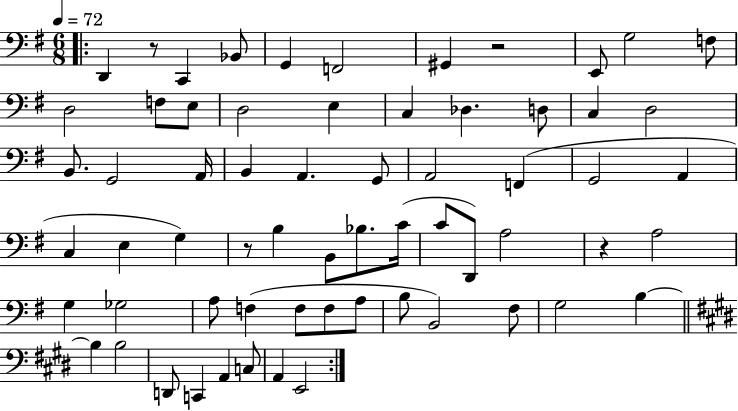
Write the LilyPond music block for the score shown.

{
  \clef bass
  \numericTimeSignature
  \time 6/8
  \key g \major
  \tempo 4 = 72
  \repeat volta 2 { \bar ".|:" d,4 r8 c,4 bes,8 | g,4 f,2 | gis,4 r2 | e,8 g2 f8 | \break d2 f8 e8 | d2 e4 | c4 des4. d8 | c4 d2 | \break b,8. g,2 a,16 | b,4 a,4. g,8 | a,2 f,4( | g,2 a,4 | \break c4 e4 g4) | r8 b4 b,8 bes8. c'16( | c'8 d,8) a2 | r4 a2 | \break g4 ges2 | a8 f4( f8 f8 a8 | b8 b,2) fis8 | g2 b4~ | \break \bar "||" \break \key e \major b4 b2 | d,8 c,4 a,4 c8 | a,4 e,2 | }
}